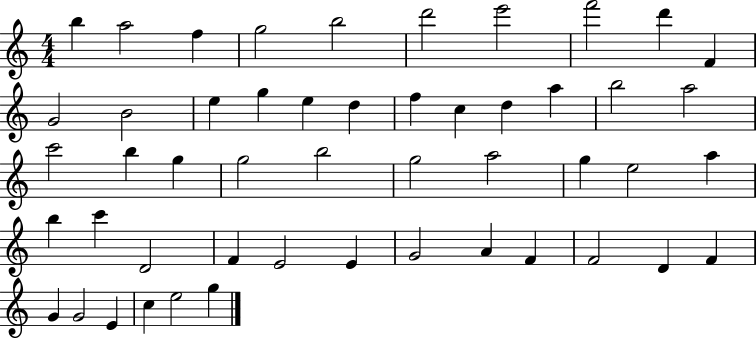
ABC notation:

X:1
T:
M:4/4
L:1/8
K:C
b2 a4 f2 | g4 b4 | d'4 e'4 | f'4 d'2 F2 |
G4 B4 | e2 g2 e2 d2 | f2 c2 d2 a2 | b4 a4 |
c'4 b2 g2 | g4 b4 | g4 a4 | g2 e4 a2 |
b2 c'2 D4 | F2 E4 E2 | G4 A2 F2 | F4 D2 F2 |
G2 G4 E2 | c2 e4 g2 |]